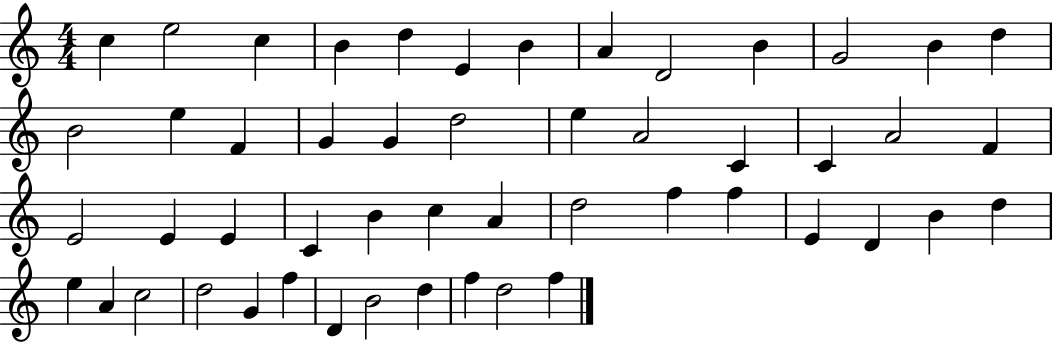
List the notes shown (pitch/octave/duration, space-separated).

C5/q E5/h C5/q B4/q D5/q E4/q B4/q A4/q D4/h B4/q G4/h B4/q D5/q B4/h E5/q F4/q G4/q G4/q D5/h E5/q A4/h C4/q C4/q A4/h F4/q E4/h E4/q E4/q C4/q B4/q C5/q A4/q D5/h F5/q F5/q E4/q D4/q B4/q D5/q E5/q A4/q C5/h D5/h G4/q F5/q D4/q B4/h D5/q F5/q D5/h F5/q